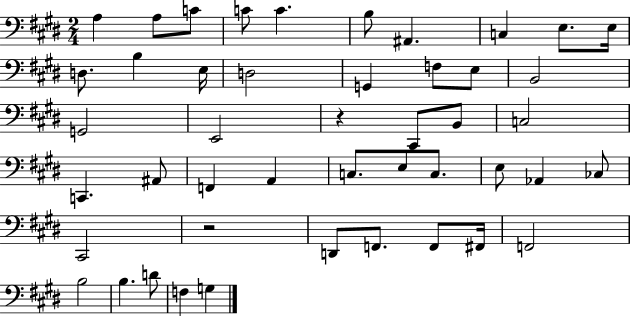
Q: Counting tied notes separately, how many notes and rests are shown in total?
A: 46